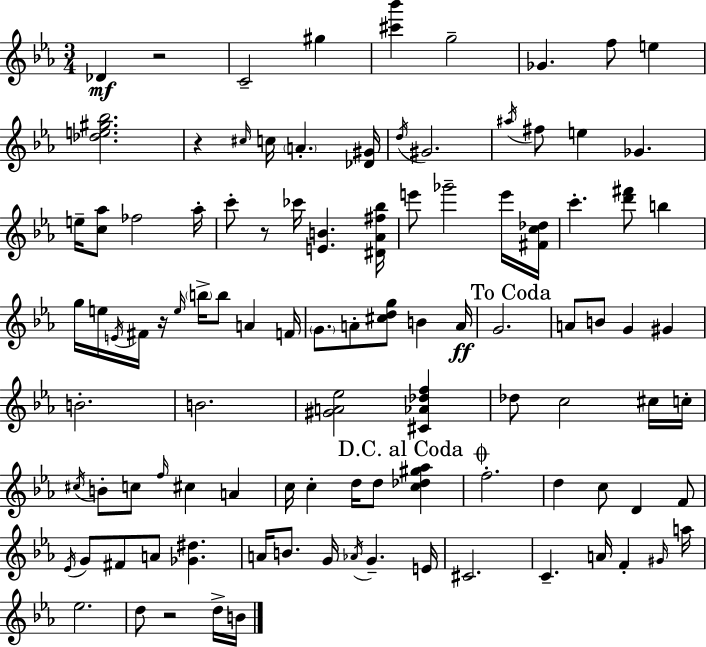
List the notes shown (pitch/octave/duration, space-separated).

Db4/q R/h C4/h G#5/q [C#6,Bb6]/q G5/h Gb4/q. F5/e E5/q [Db5,E5,G#5,Bb5]/h. R/q {C#5/s} C5/s A4/q. [Db4,G#4]/s {D5/s} G#4/h. {A#5/s} F#5/e E5/q Gb4/q. E5/s [C5,Ab5]/e Fb5/h Ab5/s C6/e R/e Cb6/s [E4,B4]/q. [D#4,Ab4,F#5,Bb5]/s E6/e Gb6/h E6/s [F#4,C5,Db5]/s C6/q. [D6,F#6]/e B5/q G5/s E5/s {E4/s} F#4/s R/s {E5/s} B5/s B5/e A4/q F4/s G4/e. A4/e [C#5,D5,G5]/e B4/q A4/s G4/h. A4/e B4/e G4/q G#4/q B4/h. B4/h. [G#4,A4,Eb5]/h [C#4,Ab4,Db5,F5]/q Db5/e C5/h C#5/s C5/s {C#5/s} B4/e C5/e {F5/s} C#5/q A4/q C5/s C5/q D5/s D5/e [C5,Db5,G#5,Ab5]/q F5/h. D5/q C5/e D4/q F4/e {Eb4/s} G4/e F#4/e A4/e [Gb4,D#5]/q. A4/s B4/e. G4/s {Ab4/s} G4/q. E4/s C#4/h. C4/q. A4/s F4/q {G#4/s} A5/s Eb5/h. D5/e R/h D5/s B4/s